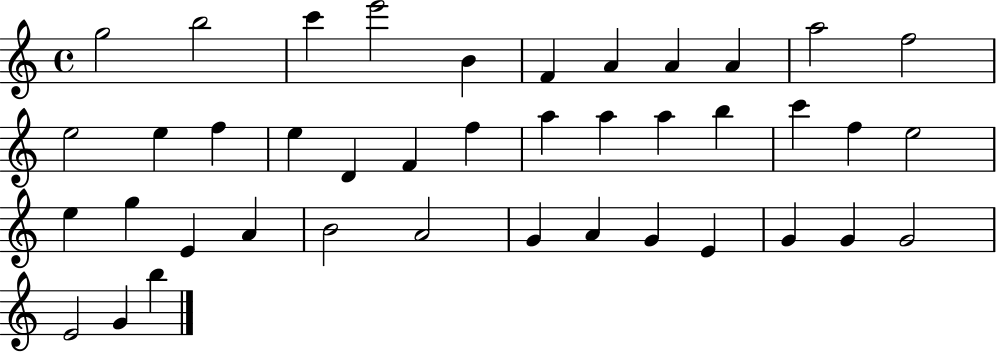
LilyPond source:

{
  \clef treble
  \time 4/4
  \defaultTimeSignature
  \key c \major
  g''2 b''2 | c'''4 e'''2 b'4 | f'4 a'4 a'4 a'4 | a''2 f''2 | \break e''2 e''4 f''4 | e''4 d'4 f'4 f''4 | a''4 a''4 a''4 b''4 | c'''4 f''4 e''2 | \break e''4 g''4 e'4 a'4 | b'2 a'2 | g'4 a'4 g'4 e'4 | g'4 g'4 g'2 | \break e'2 g'4 b''4 | \bar "|."
}